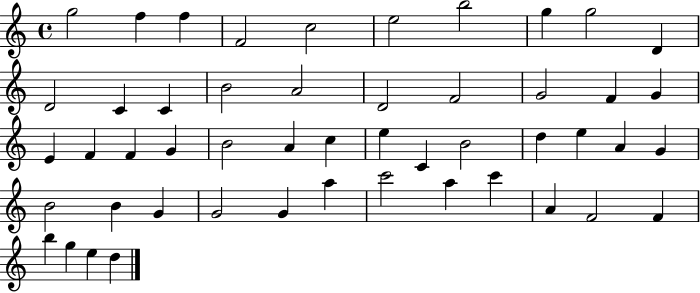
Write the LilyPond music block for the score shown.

{
  \clef treble
  \time 4/4
  \defaultTimeSignature
  \key c \major
  g''2 f''4 f''4 | f'2 c''2 | e''2 b''2 | g''4 g''2 d'4 | \break d'2 c'4 c'4 | b'2 a'2 | d'2 f'2 | g'2 f'4 g'4 | \break e'4 f'4 f'4 g'4 | b'2 a'4 c''4 | e''4 c'4 b'2 | d''4 e''4 a'4 g'4 | \break b'2 b'4 g'4 | g'2 g'4 a''4 | c'''2 a''4 c'''4 | a'4 f'2 f'4 | \break b''4 g''4 e''4 d''4 | \bar "|."
}